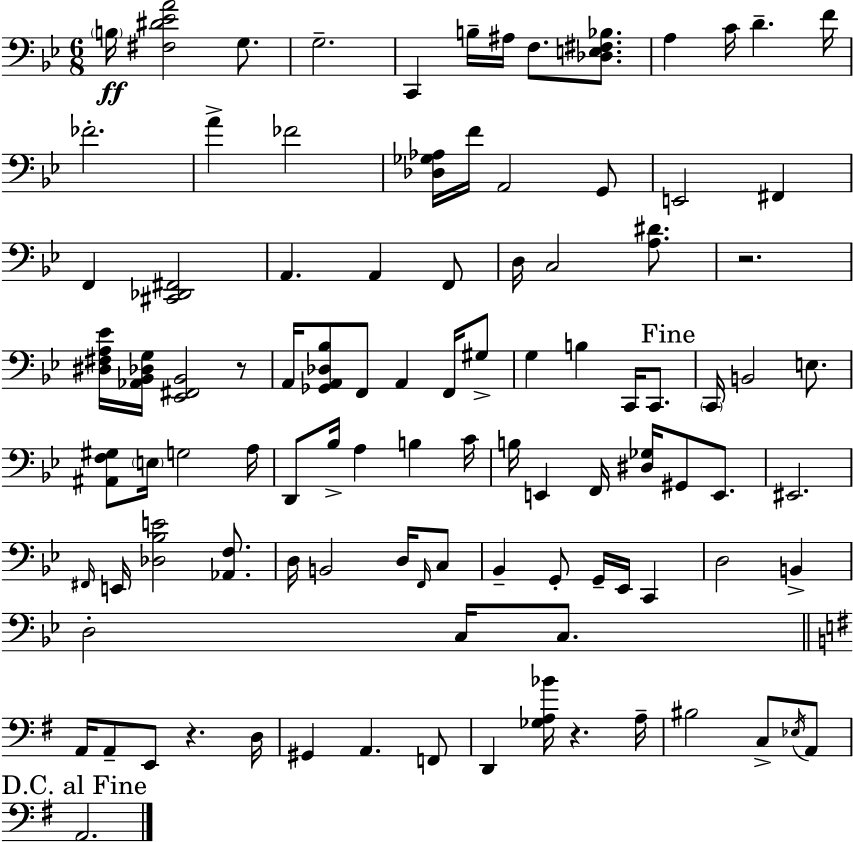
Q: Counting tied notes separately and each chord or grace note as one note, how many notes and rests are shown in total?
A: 100